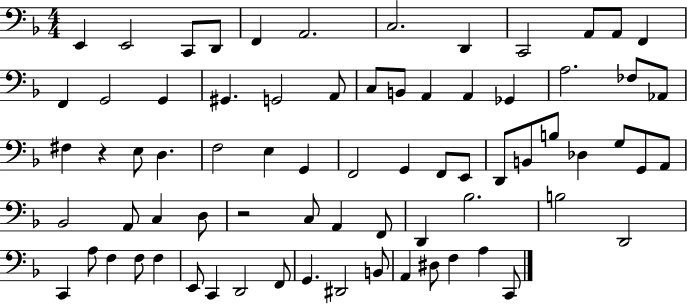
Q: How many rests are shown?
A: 2